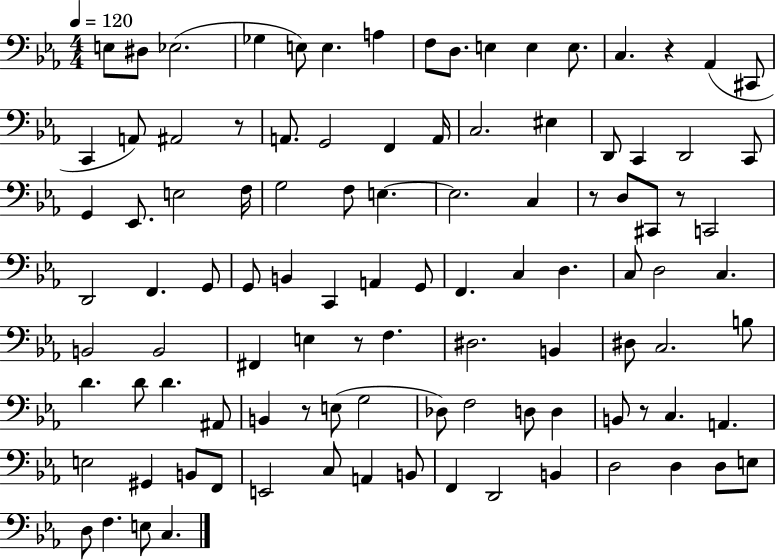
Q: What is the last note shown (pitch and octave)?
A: C3